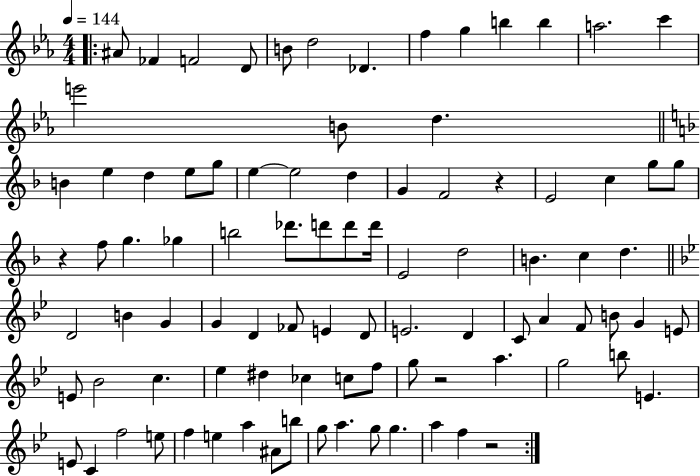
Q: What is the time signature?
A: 4/4